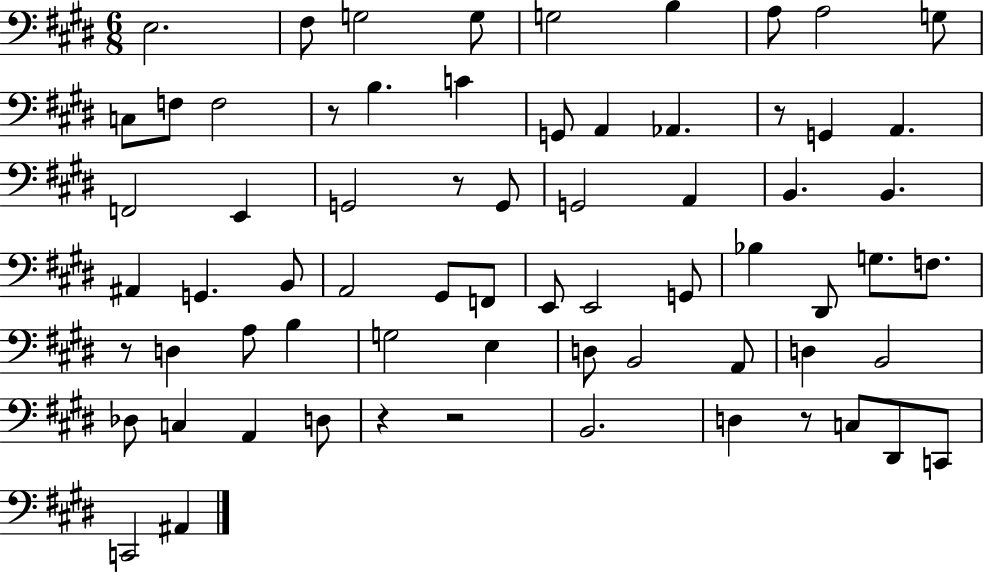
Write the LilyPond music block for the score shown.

{
  \clef bass
  \numericTimeSignature
  \time 6/8
  \key e \major
  e2. | fis8 g2 g8 | g2 b4 | a8 a2 g8 | \break c8 f8 f2 | r8 b4. c'4 | g,8 a,4 aes,4. | r8 g,4 a,4. | \break f,2 e,4 | g,2 r8 g,8 | g,2 a,4 | b,4. b,4. | \break ais,4 g,4. b,8 | a,2 gis,8 f,8 | e,8 e,2 g,8 | bes4 dis,8 g8. f8. | \break r8 d4 a8 b4 | g2 e4 | d8 b,2 a,8 | d4 b,2 | \break des8 c4 a,4 d8 | r4 r2 | b,2. | d4 r8 c8 dis,8 c,8 | \break c,2 ais,4 | \bar "|."
}